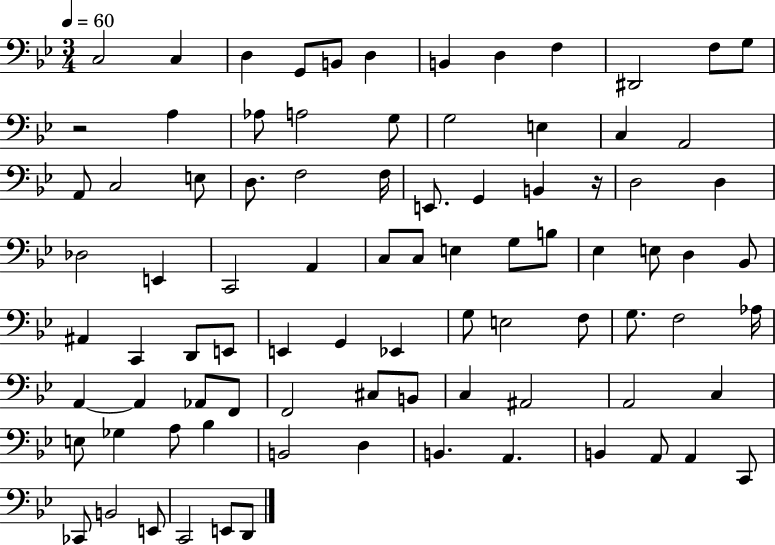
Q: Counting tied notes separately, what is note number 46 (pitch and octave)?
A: C2